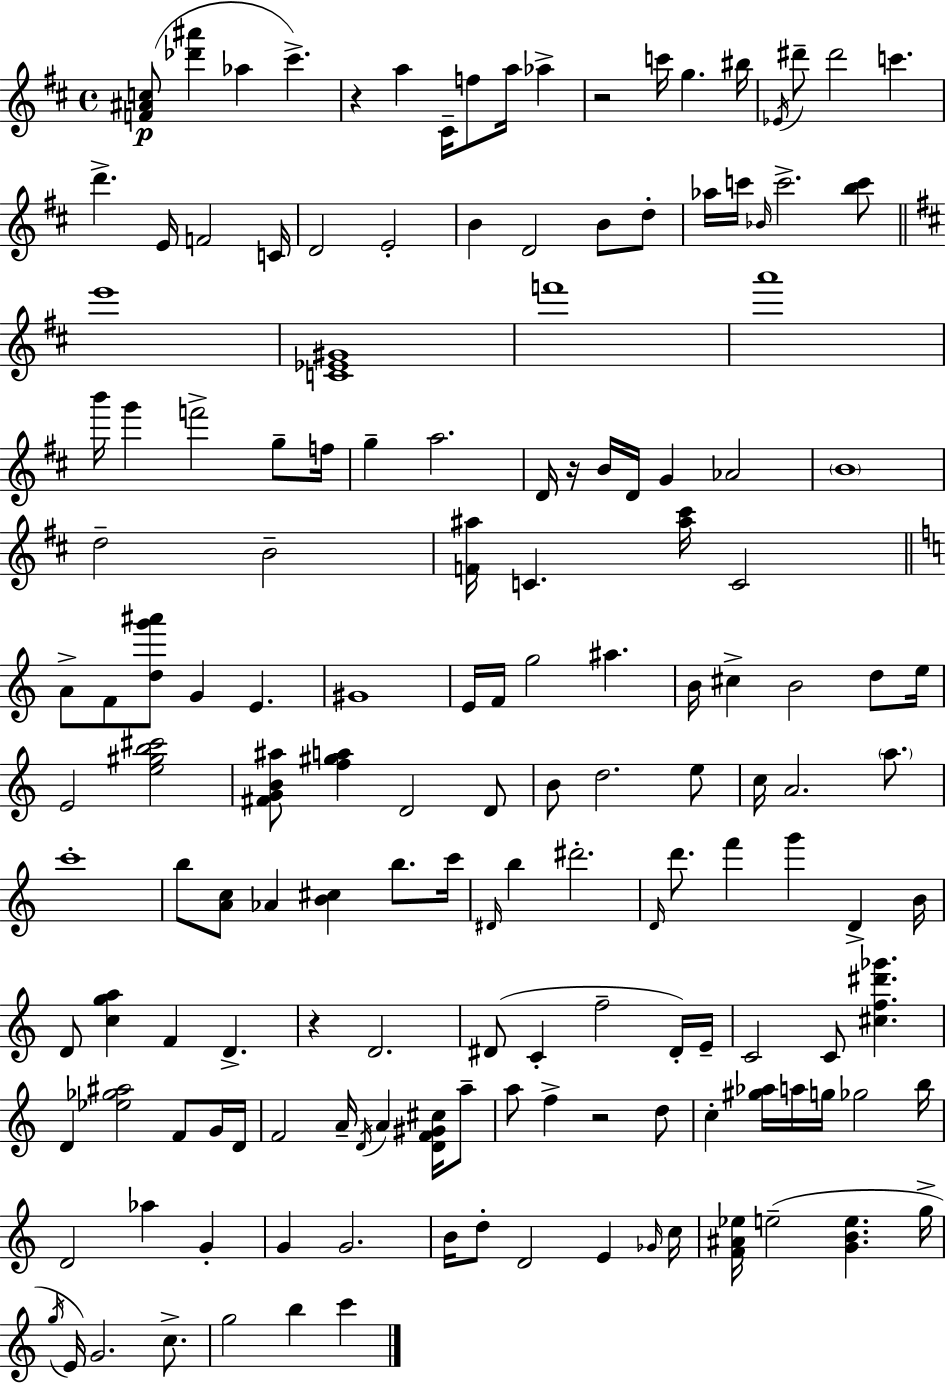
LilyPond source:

{
  \clef treble
  \time 4/4
  \defaultTimeSignature
  \key d \major
  <f' ais' c''>8(\p <des''' ais'''>4 aes''4 cis'''4.->) | r4 a''4 cis'16-- f''8 a''16 aes''4-> | r2 c'''16 g''4. bis''16 | \acciaccatura { ees'16 } dis'''8-- dis'''2 c'''4. | \break d'''4.-> e'16 f'2 c'16 | d'2 e'2-. | b'4 d'2 b'8 d''8-. | aes''16 c'''16 \grace { bes'16 } c'''2.-> <b'' c'''>8 | \break \bar "||" \break \key b \minor e'''1 | <c' ees' gis'>1 | f'''1 | a'''1 | \break b'''16 g'''4 f'''2-> g''8-- f''16 | g''4-- a''2. | d'16 r16 b'16 d'16 g'4 aes'2 | \parenthesize b'1 | \break d''2-- b'2-- | <f' ais''>16 c'4. <ais'' cis'''>16 c'2 | \bar "||" \break \key a \minor a'8-> f'8 <d'' g''' ais'''>8 g'4 e'4. | gis'1 | e'16 f'16 g''2 ais''4. | b'16 cis''4-> b'2 d''8 e''16 | \break e'2 <e'' gis'' b'' cis'''>2 | <fis' g' b' ais''>8 <f'' gis'' a''>4 d'2 d'8 | b'8 d''2. e''8 | c''16 a'2. \parenthesize a''8. | \break c'''1-. | b''8 <a' c''>8 aes'4 <b' cis''>4 b''8. c'''16 | \grace { dis'16 } b''4 dis'''2.-. | \grace { d'16 } d'''8. f'''4 g'''4 d'4-> b'16 | \break d'8 <c'' g'' a''>4 f'4 d'4.-> | r4 d'2. | dis'8( c'4-. f''2-- dis'16-.) e'16-- | c'2 c'8 <cis'' f'' dis''' ges'''>4. | \break d'4 <ees'' ges'' ais''>2 f'8 g'16 d'16 | f'2 a'16-- \acciaccatura { d'16 } a'4 <d' f' gis' cis''>16 a''8-- | a''8 f''4-> r2 d''8 | c''4-. <gis'' aes''>16 a''16 g''16 ges''2 b''16 | \break d'2 aes''4 g'4-. | g'4 g'2. | b'16 d''8-. d'2 e'4 \grace { ges'16 } c''16 | <f' ais' ees''>16 e''2--( <g' b' e''>4. g''16-> | \break \acciaccatura { g''16 } e'16) g'2. c''8.-> | g''2 b''4 c'''4 | \bar "|."
}